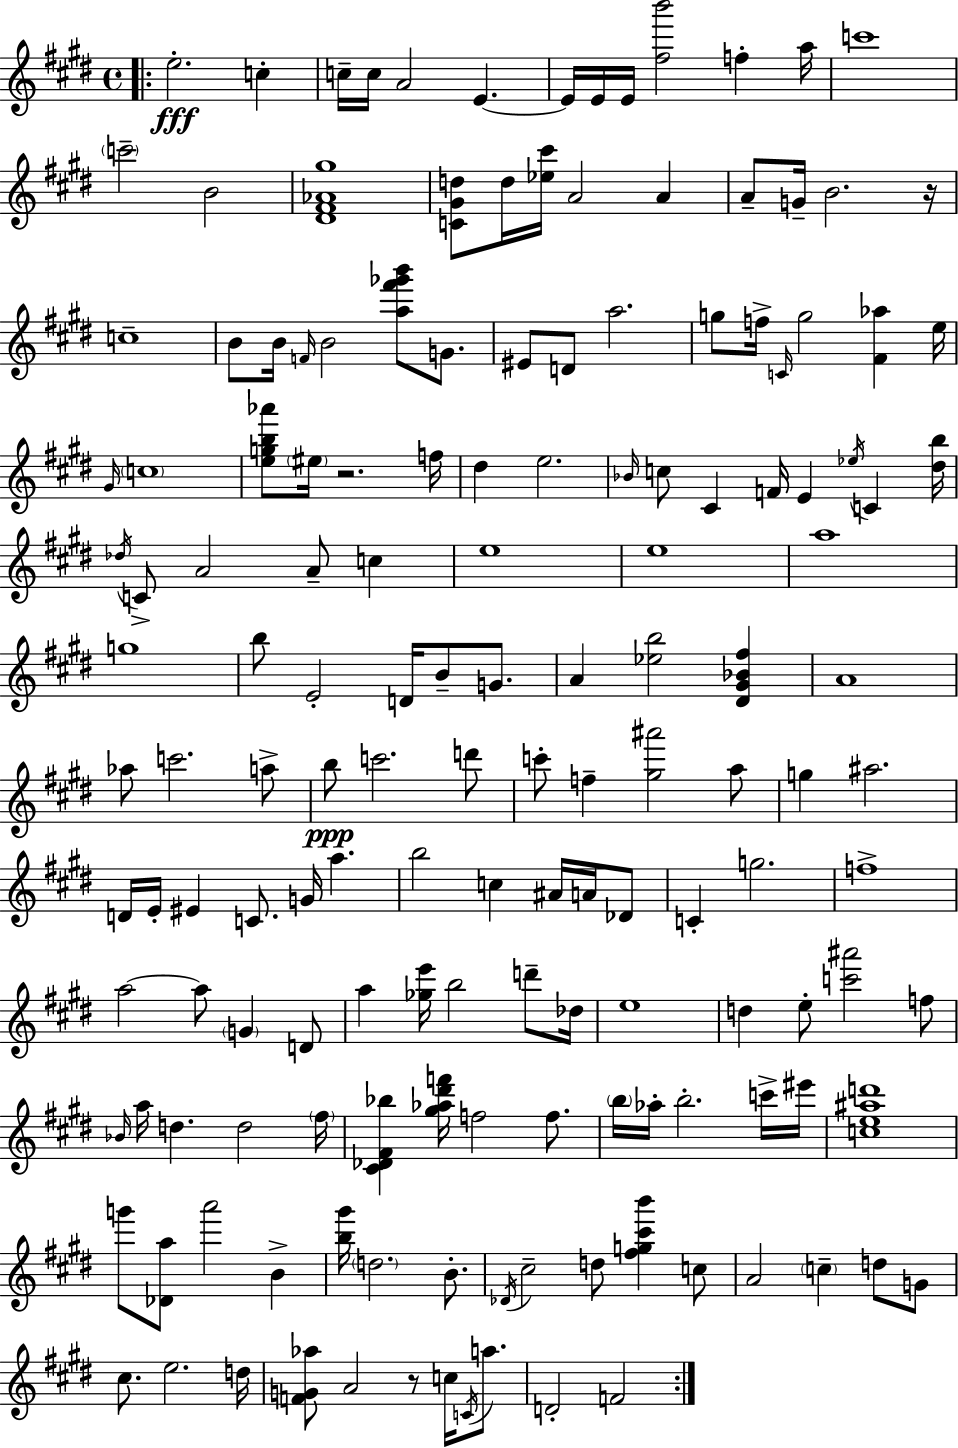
{
  \clef treble
  \time 4/4
  \defaultTimeSignature
  \key e \major
  \repeat volta 2 { \bar ".|:" e''2.-.\fff c''4-. | c''16-- c''16 a'2 e'4.~ | e'16 e'16 e'16 <fis'' b'''>2 f''4-. a''16 | c'''1 | \break \parenthesize c'''2-- b'2 | <dis' fis' aes' gis''>1 | <c' gis' d''>8 d''16 <ees'' cis'''>16 a'2 a'4 | a'8-- g'16-- b'2. r16 | \break c''1-- | b'8 b'16 \grace { f'16 } b'2 <a'' fis''' ges''' b'''>8 g'8. | eis'8 d'8 a''2. | g''8 f''16-> \grace { c'16 } g''2 <fis' aes''>4 e''16 | \break \grace { gis'16 } \parenthesize c''1 | <e'' g'' b'' aes'''>8 \parenthesize eis''16 r2. f''16 | dis''4 e''2. | \grace { bes'16 } c''8 cis'4 f'16 e'4 \acciaccatura { ees''16 } c'4 <dis'' b''>16 | \break \acciaccatura { des''16 } c'8-> a'2 a'8-- c''4 | e''1 | e''1 | a''1 | \break g''1 | b''8 e'2-. d'16 b'8-- g'8. | a'4 <ees'' b''>2 <dis' gis' bes' fis''>4 | a'1 | \break aes''8 c'''2. a''8-> | b''8\ppp c'''2. d'''8 | c'''8-. f''4-- <gis'' ais'''>2 a''8 | g''4 ais''2. | \break d'16 e'16-. eis'4 c'8. g'16 a''4. | b''2 c''4 ais'16 a'16 des'8 | c'4-. g''2. | f''1-> | \break a''2~ a''8 \parenthesize g'4 d'8 | a''4 <ges'' e'''>16 b''2 d'''8-- des''16 | e''1 | d''4 e''8-. <c''' ais'''>2 f''8 | \break \grace { bes'16 } a''16 d''4. d''2 \parenthesize fis''16 | <cis' des' fis' bes''>4 <gis'' aes'' dis''' f'''>16 f''2 f''8. | \parenthesize b''16 aes''16-. b''2.-. c'''16-> eis'''16 | <c'' e'' ais'' d'''>1 | \break g'''8 <des' a''>8 a'''2 b'4-> | <b'' gis'''>16 \parenthesize d''2. b'8.-. | \acciaccatura { des'16 } cis''2-- d''8 <fis'' g'' cis''' b'''>4 c''8 | a'2 \parenthesize c''4-- d''8 g'8 | \break cis''8. e''2. d''16 | <f' g' aes''>8 a'2 r8 c''16 \acciaccatura { c'16 } a''8. | d'2-. f'2 | }
}